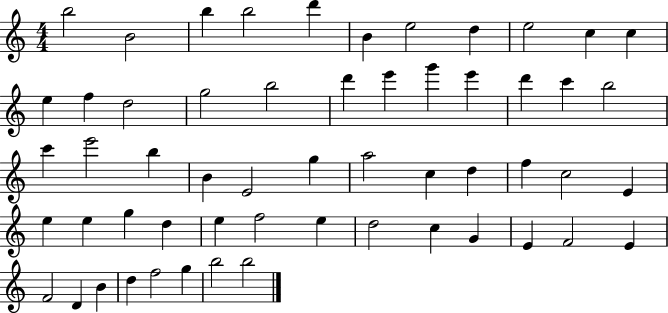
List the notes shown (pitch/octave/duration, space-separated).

B5/h B4/h B5/q B5/h D6/q B4/q E5/h D5/q E5/h C5/q C5/q E5/q F5/q D5/h G5/h B5/h D6/q E6/q G6/q E6/q D6/q C6/q B5/h C6/q E6/h B5/q B4/q E4/h G5/q A5/h C5/q D5/q F5/q C5/h E4/q E5/q E5/q G5/q D5/q E5/q F5/h E5/q D5/h C5/q G4/q E4/q F4/h E4/q F4/h D4/q B4/q D5/q F5/h G5/q B5/h B5/h